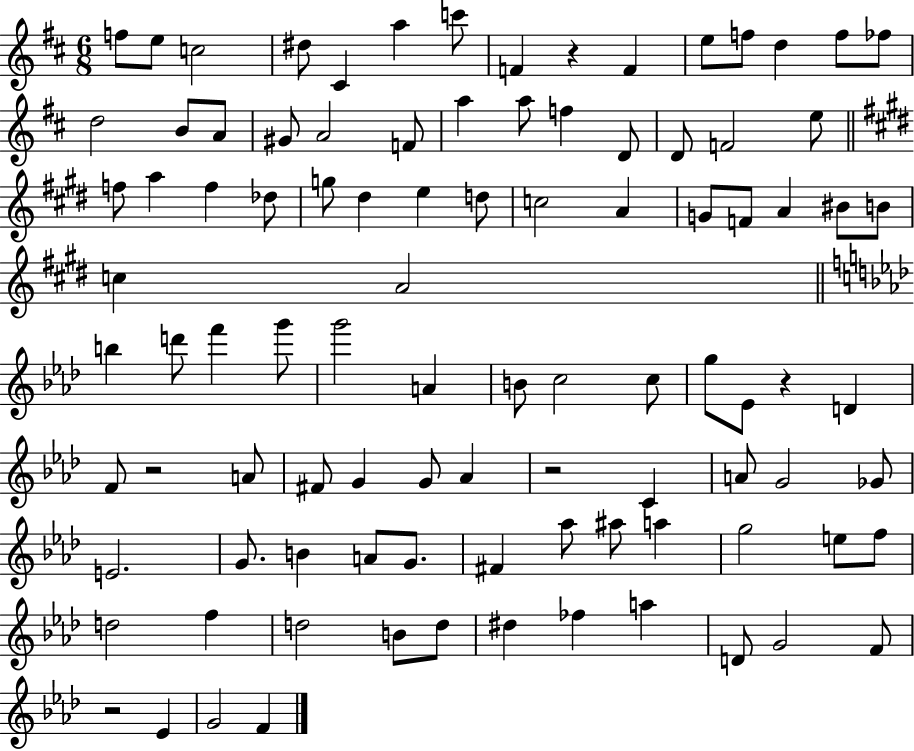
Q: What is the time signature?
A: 6/8